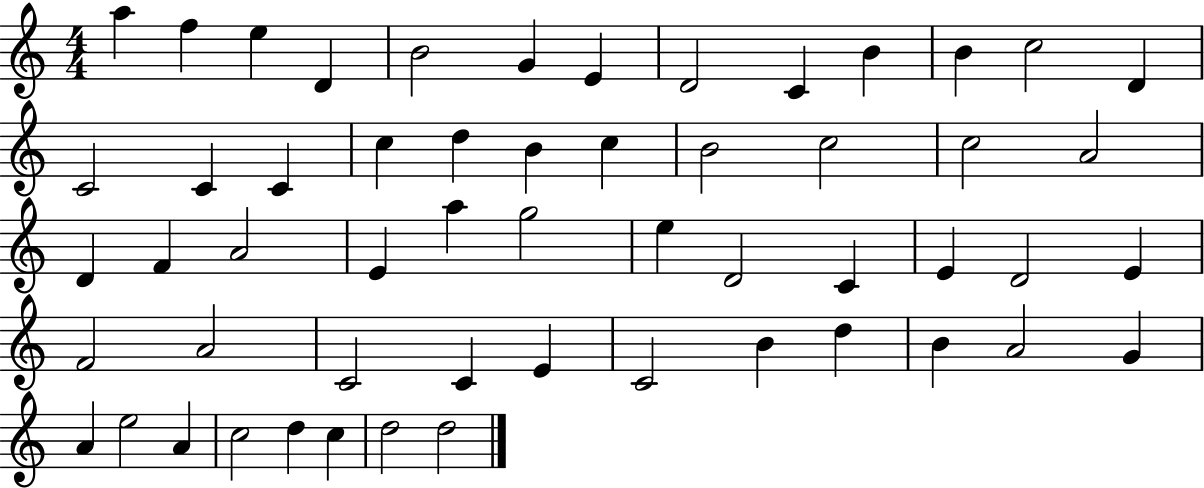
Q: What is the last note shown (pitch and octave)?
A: D5